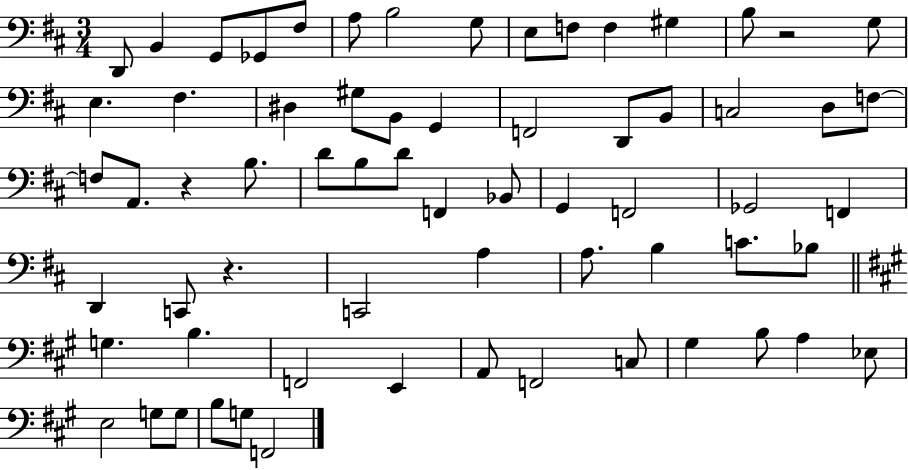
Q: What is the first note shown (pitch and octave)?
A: D2